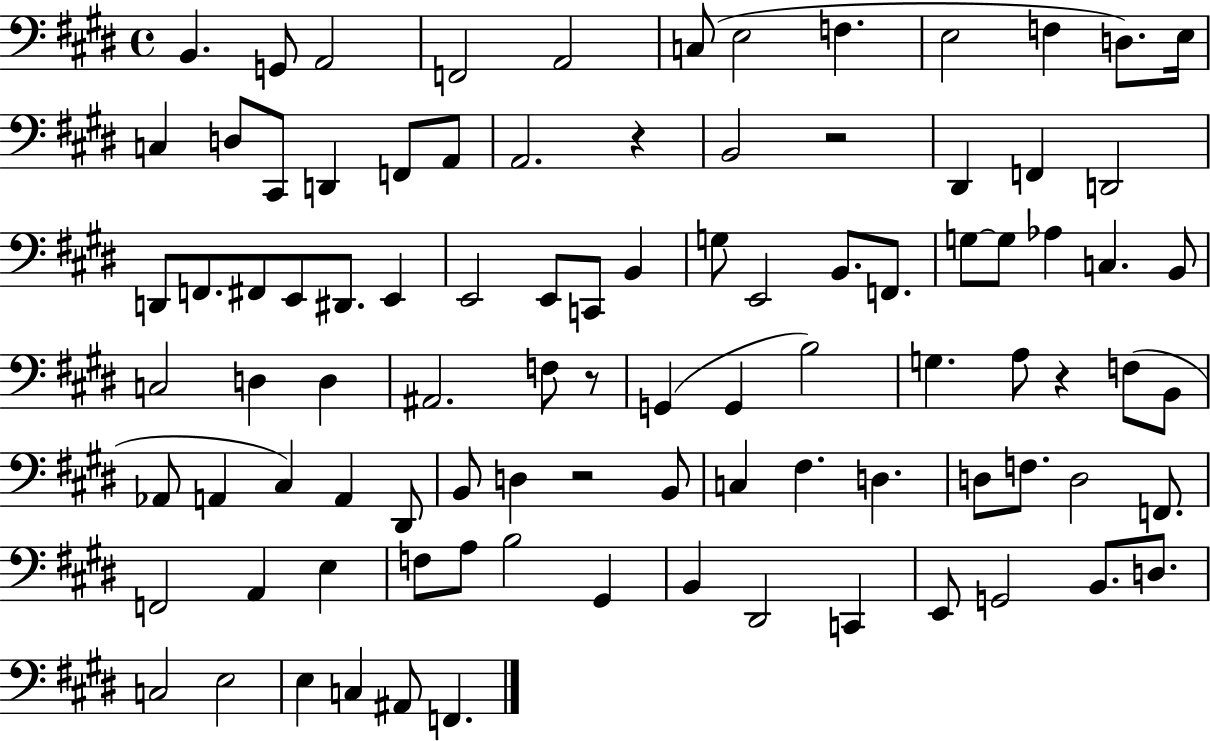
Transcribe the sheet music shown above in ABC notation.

X:1
T:
M:C
L:1/8
K:E clef=bass
B,,3 =G,, A,,4 | =F,,4 A,,4 | (=C, E,4 =F,3 | E,4 =F,2 =D,3/2) E,/2 |
=C,2 =D, ^C,, =D,,2 =F,, A,, | A,,6 z2 | B,,4 z4 | D,,2 =F,,2 =D,,4 |
=D,, =F,,3/2 ^F,, E,, ^D,,3/2 E,,2 | E,,4 E,, =C,, B,,2 | =G, E,,4 B,,3/2 =F,,3/2 | =G,- =G, _A,2 =C,3 B,, |
=C,4 =D,2 =D,2 | ^A,,6 =F, z | (=G,,2 =G,,2 B,4) | =G,3 A, z2 (=F, B,, |
_A,, =A,,2 C,2) =A,,2 D,, | B,, =D,2 z4 B,, | =C,2 F,3 =D,3 | =D, =F,3/2 =D,4 =F,,3/2 |
=F,,4 A,,2 E,2 | =F, A, B,4 G,,2 | B,,2 D,,4 =C,,2 | E,, =G,,4 B,,3/2 =D,3/2 |
=C,4 E,4 | E,2 =C,2 ^A,, =F,,3 |]